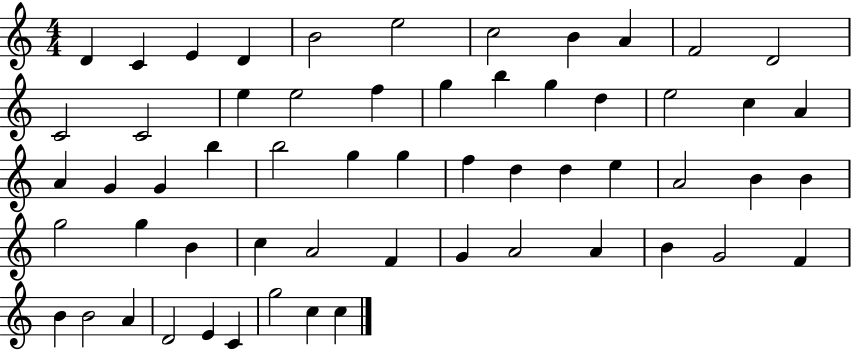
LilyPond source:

{
  \clef treble
  \numericTimeSignature
  \time 4/4
  \key c \major
  d'4 c'4 e'4 d'4 | b'2 e''2 | c''2 b'4 a'4 | f'2 d'2 | \break c'2 c'2 | e''4 e''2 f''4 | g''4 b''4 g''4 d''4 | e''2 c''4 a'4 | \break a'4 g'4 g'4 b''4 | b''2 g''4 g''4 | f''4 d''4 d''4 e''4 | a'2 b'4 b'4 | \break g''2 g''4 b'4 | c''4 a'2 f'4 | g'4 a'2 a'4 | b'4 g'2 f'4 | \break b'4 b'2 a'4 | d'2 e'4 c'4 | g''2 c''4 c''4 | \bar "|."
}